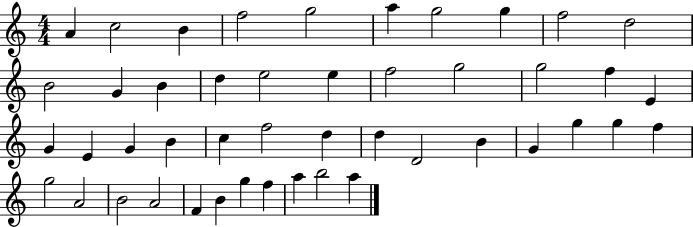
A4/q C5/h B4/q F5/h G5/h A5/q G5/h G5/q F5/h D5/h B4/h G4/q B4/q D5/q E5/h E5/q F5/h G5/h G5/h F5/q E4/q G4/q E4/q G4/q B4/q C5/q F5/h D5/q D5/q D4/h B4/q G4/q G5/q G5/q F5/q G5/h A4/h B4/h A4/h F4/q B4/q G5/q F5/q A5/q B5/h A5/q